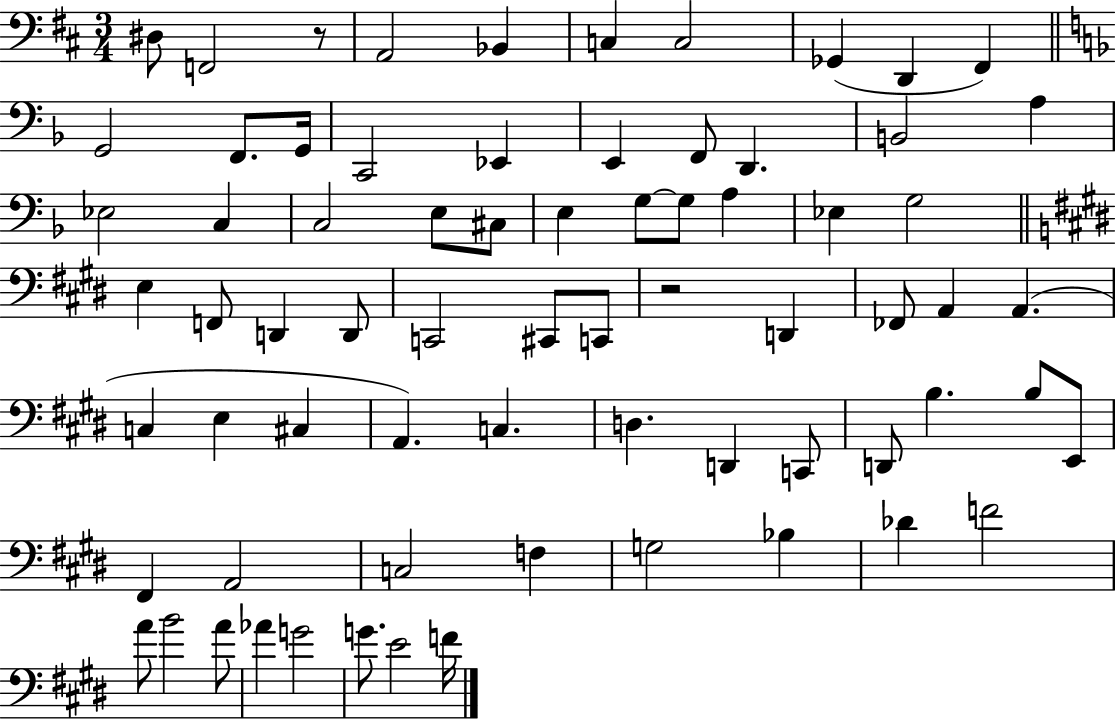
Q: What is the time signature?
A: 3/4